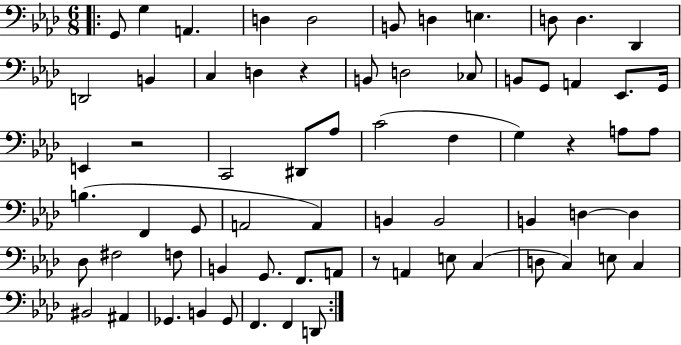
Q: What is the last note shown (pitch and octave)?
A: D2